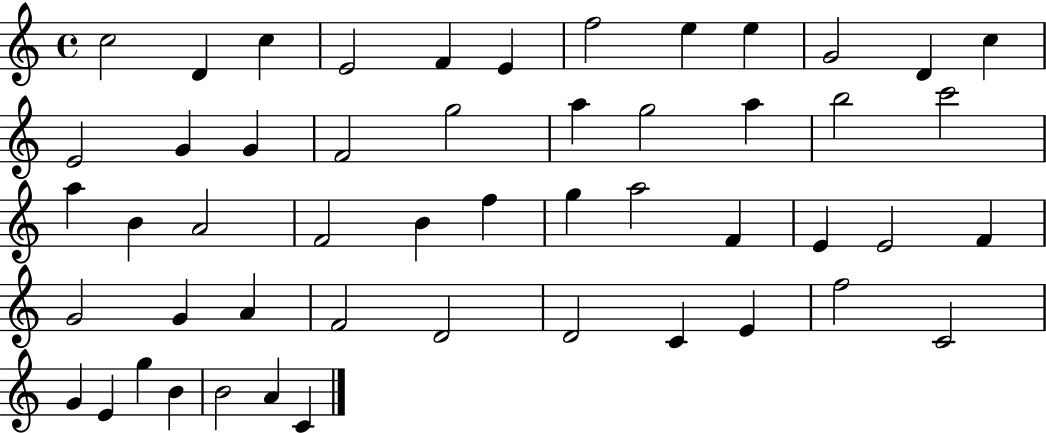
{
  \clef treble
  \time 4/4
  \defaultTimeSignature
  \key c \major
  c''2 d'4 c''4 | e'2 f'4 e'4 | f''2 e''4 e''4 | g'2 d'4 c''4 | \break e'2 g'4 g'4 | f'2 g''2 | a''4 g''2 a''4 | b''2 c'''2 | \break a''4 b'4 a'2 | f'2 b'4 f''4 | g''4 a''2 f'4 | e'4 e'2 f'4 | \break g'2 g'4 a'4 | f'2 d'2 | d'2 c'4 e'4 | f''2 c'2 | \break g'4 e'4 g''4 b'4 | b'2 a'4 c'4 | \bar "|."
}